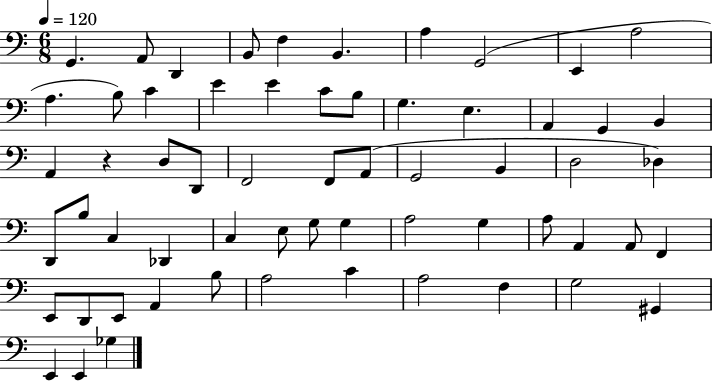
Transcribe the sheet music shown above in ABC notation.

X:1
T:
M:6/8
L:1/8
Q:1/4=120
K:C clef=bass
G,,3 A,, D,,2 | B,, F,2 B,,3 | A,2 (G,,4 | E,,2 A,4 |
A,3 B,) C2 | E2 E2 C B, | G,3 E,3 | A,,2 G,,2 B,,2 |
A,,2 z2 D, D,, | F,,4 F,, (A,, | G,,4 B,,2 | D,4 _D,2) |
D,, B, C,2 _D,,2 | C,2 E, G, G,2 | A,4 G,2 | A, A,,2 A,, F,,2 |
E,, D,, E,, A,,2 B, | A,4 C2 | A,4 F,2 | G,4 ^G,,2 |
E,,2 E,,2 _G,2 |]